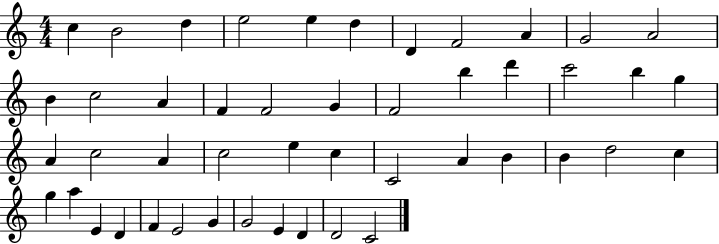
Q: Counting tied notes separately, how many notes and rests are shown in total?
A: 47